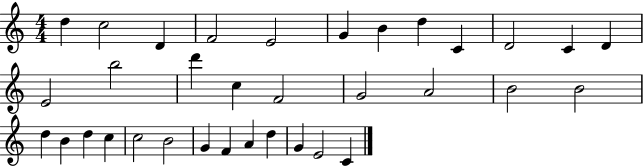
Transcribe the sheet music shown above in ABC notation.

X:1
T:
M:4/4
L:1/8
K:C
d2 c4 D2 | F4 E4 | G2 B2 d2 C2 | D4 C2 D2 |
E4 b4 | d'2 c2 F4 | G4 A4 | B4 B4 |
d2 B2 d2 c2 | c4 B4 | G2 F2 A2 d2 | G2 E4 C2 |]